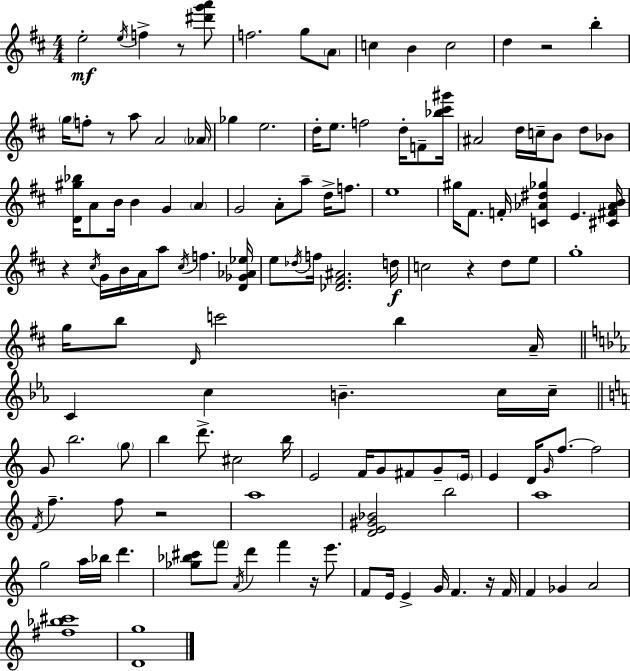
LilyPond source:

{
  \clef treble
  \numericTimeSignature
  \time 4/4
  \key d \major
  e''2-.\mf \acciaccatura { e''16 } f''4-> r8 <dis''' g''' a'''>8 | f''2. g''8 \parenthesize a'8 | c''4 b'4 c''2 | d''4 r2 b''4-. | \break \parenthesize g''16 f''8-. r8 a''8 a'2 \parenthesize aes'16 | ges''4 e''2. | d''16-. e''8. f''2 d''16-. f'8-- <bes'' cis''' gis'''>16 | ais'2 d''16 c''16-- b'8 d''8 bes'8 | \break <d' gis'' bes''>16 a'8 b'16 b'4 g'4 \parenthesize a'4 | g'2 a'8-. a''8-- d''16-> f''8. | e''1 | gis''16 fis'8. f'16-. <c' aes' dis'' ges''>4 e'4. <cis' fis' aes' b'>16 | \break r4 \acciaccatura { cis''16 } g'16 b'16 a'16 a''8 \acciaccatura { cis''16 } f''4. <d' ges' aes' ees''>16 | e''8 \acciaccatura { des''16 } f''16 <des' fis' ais'>2. d''16\f | c''2 r4 d''8 e''8 | g''1-. | \break g''16 b''8 \grace { d'16 } c'''2 b''4 a'16-- | \bar "||" \break \key c \minor c'4 c''4 b'4.-- c''16 c''16-- | \bar "||" \break \key c \major g'8 b''2. \parenthesize g''8 | b''4 d'''8.-> cis''2 b''16 | e'2 f'16 g'8 fis'8 g'8-- \parenthesize e'16 | e'4 d'16 \grace { g'16 } f''8.~ f''2 | \break \acciaccatura { f'16 } f''4.-- f''8 r2 | a''1 | <d' e' gis' bes'>2 b''2 | a''1 | \break g''2 a''16 bes''16 d'''4. | <ges'' bes'' cis'''>8 \parenthesize f'''8 \acciaccatura { a'16 } d'''4 f'''4 r16 e'''8. | f'8 e'16 e'4-> g'16 f'4. r16 f'16 | f'4 ges'4 a'2 | \break <fis'' bes'' cis'''>1 | <d' g''>1 | \bar "|."
}